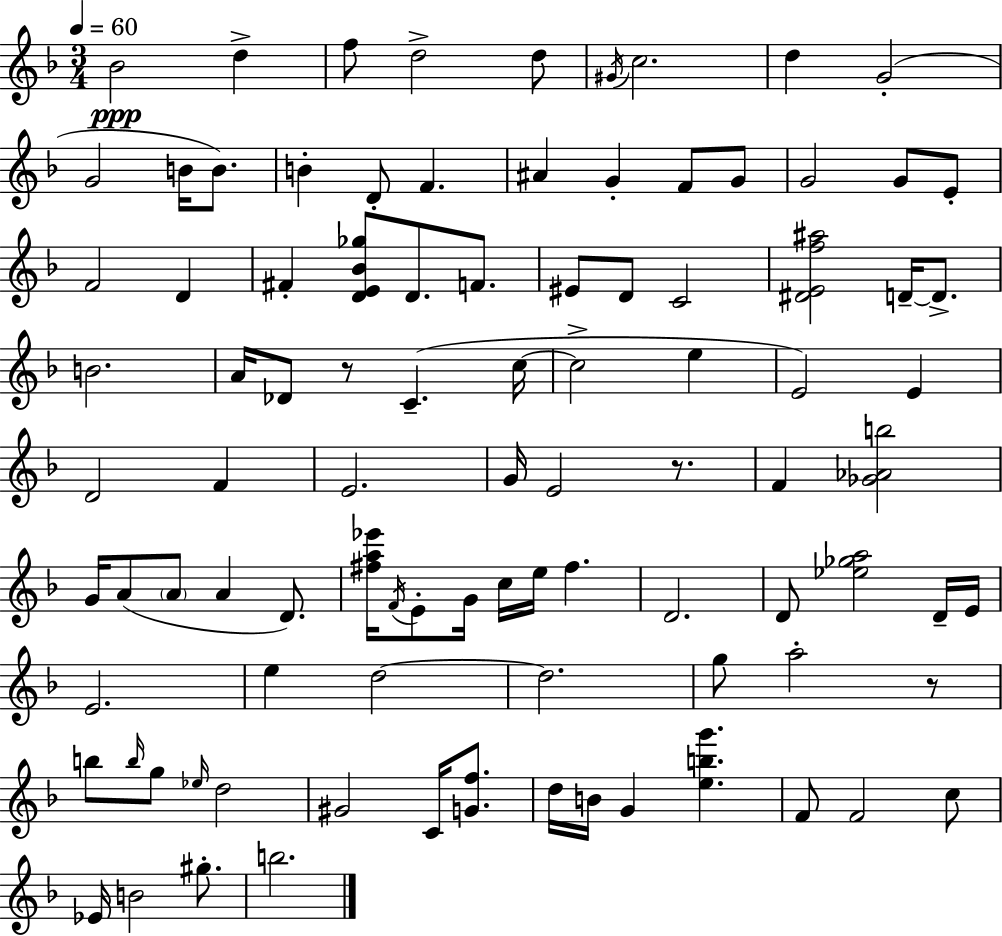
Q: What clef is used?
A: treble